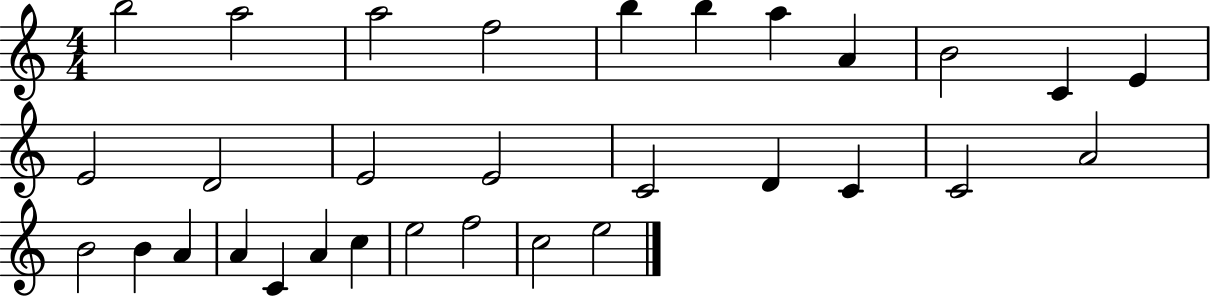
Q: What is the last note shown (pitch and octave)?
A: E5